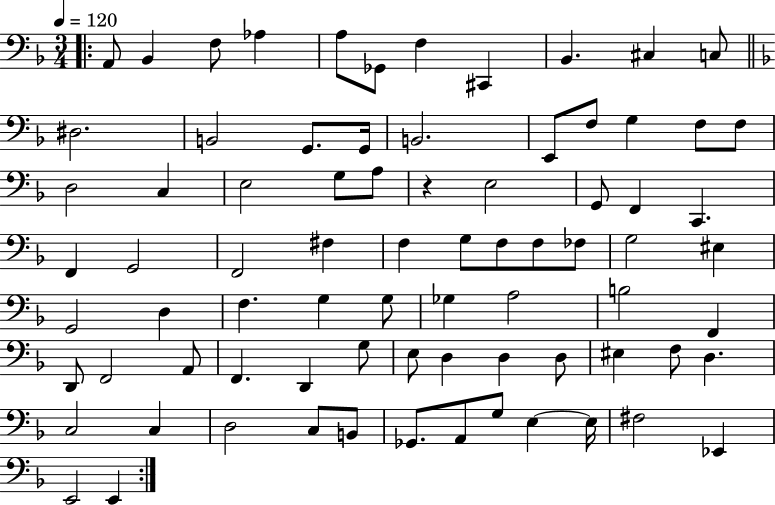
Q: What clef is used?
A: bass